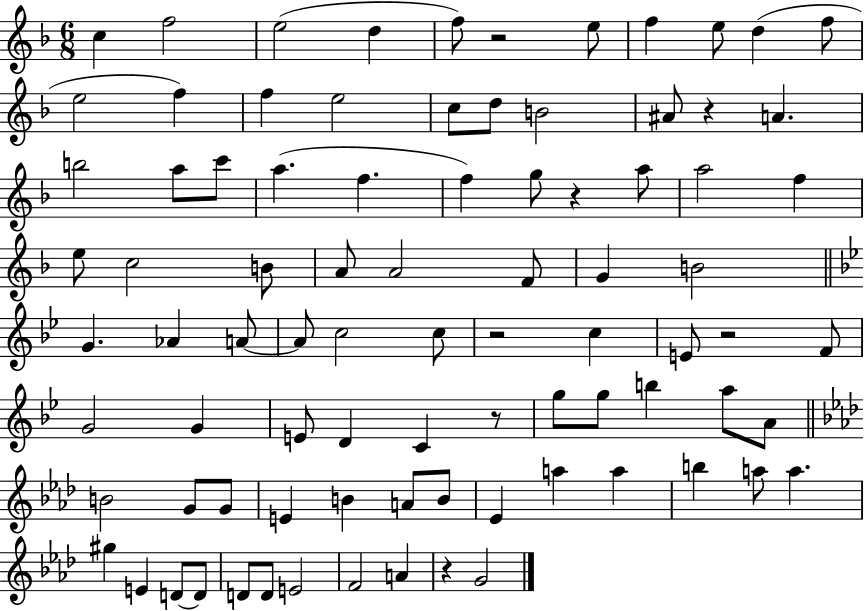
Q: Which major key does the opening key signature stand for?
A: F major